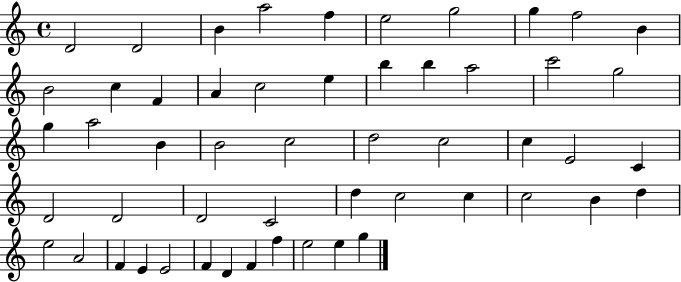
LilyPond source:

{
  \clef treble
  \time 4/4
  \defaultTimeSignature
  \key c \major
  d'2 d'2 | b'4 a''2 f''4 | e''2 g''2 | g''4 f''2 b'4 | \break b'2 c''4 f'4 | a'4 c''2 e''4 | b''4 b''4 a''2 | c'''2 g''2 | \break g''4 a''2 b'4 | b'2 c''2 | d''2 c''2 | c''4 e'2 c'4 | \break d'2 d'2 | d'2 c'2 | d''4 c''2 c''4 | c''2 b'4 d''4 | \break e''2 a'2 | f'4 e'4 e'2 | f'4 d'4 f'4 f''4 | e''2 e''4 g''4 | \break \bar "|."
}